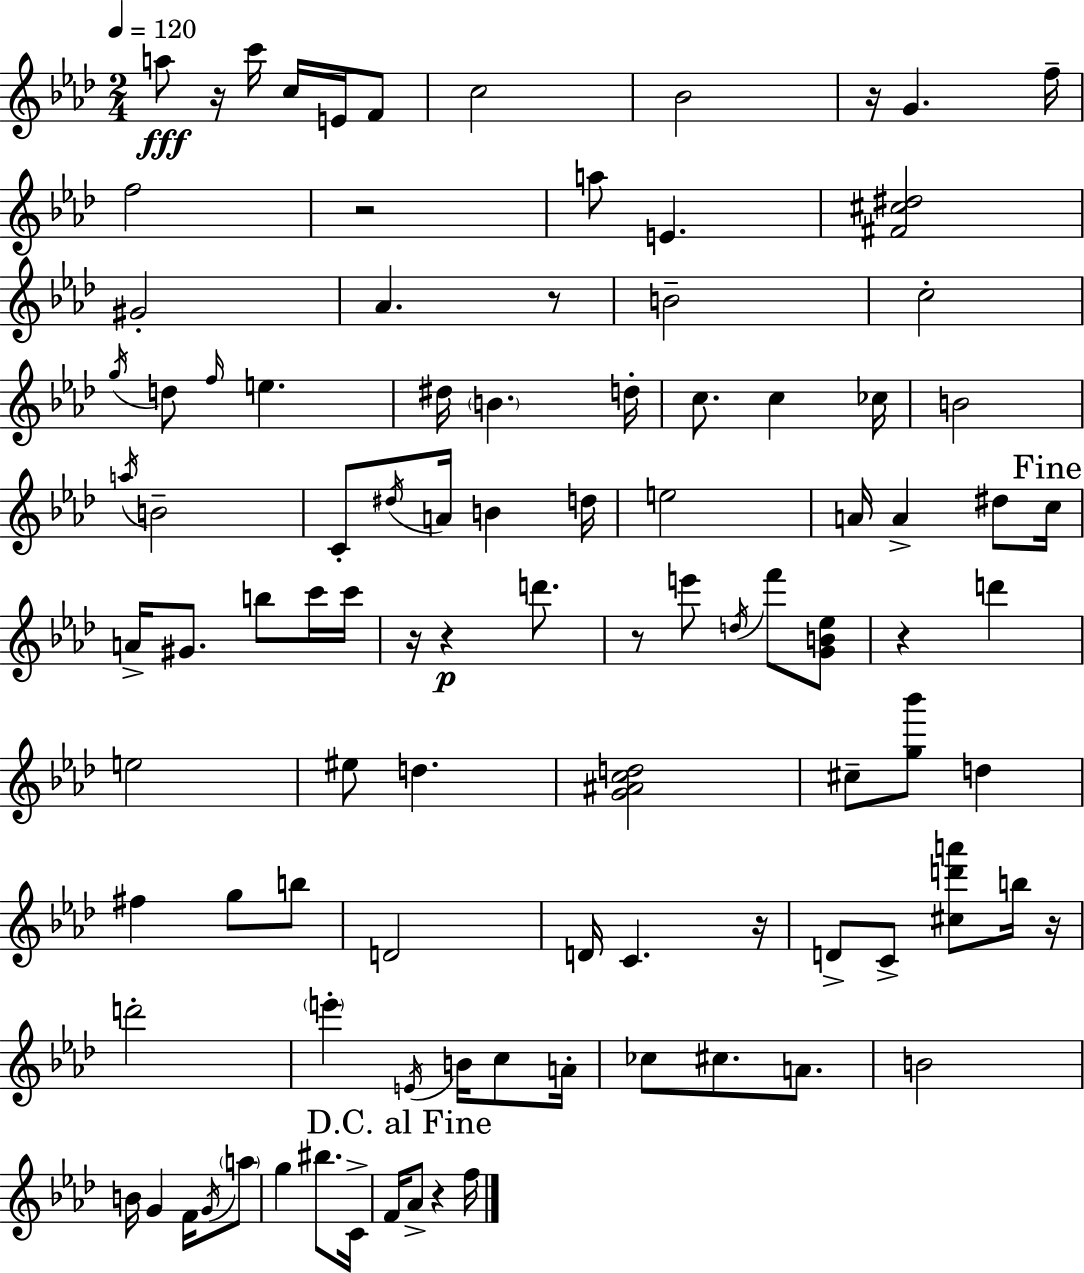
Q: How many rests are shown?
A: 11